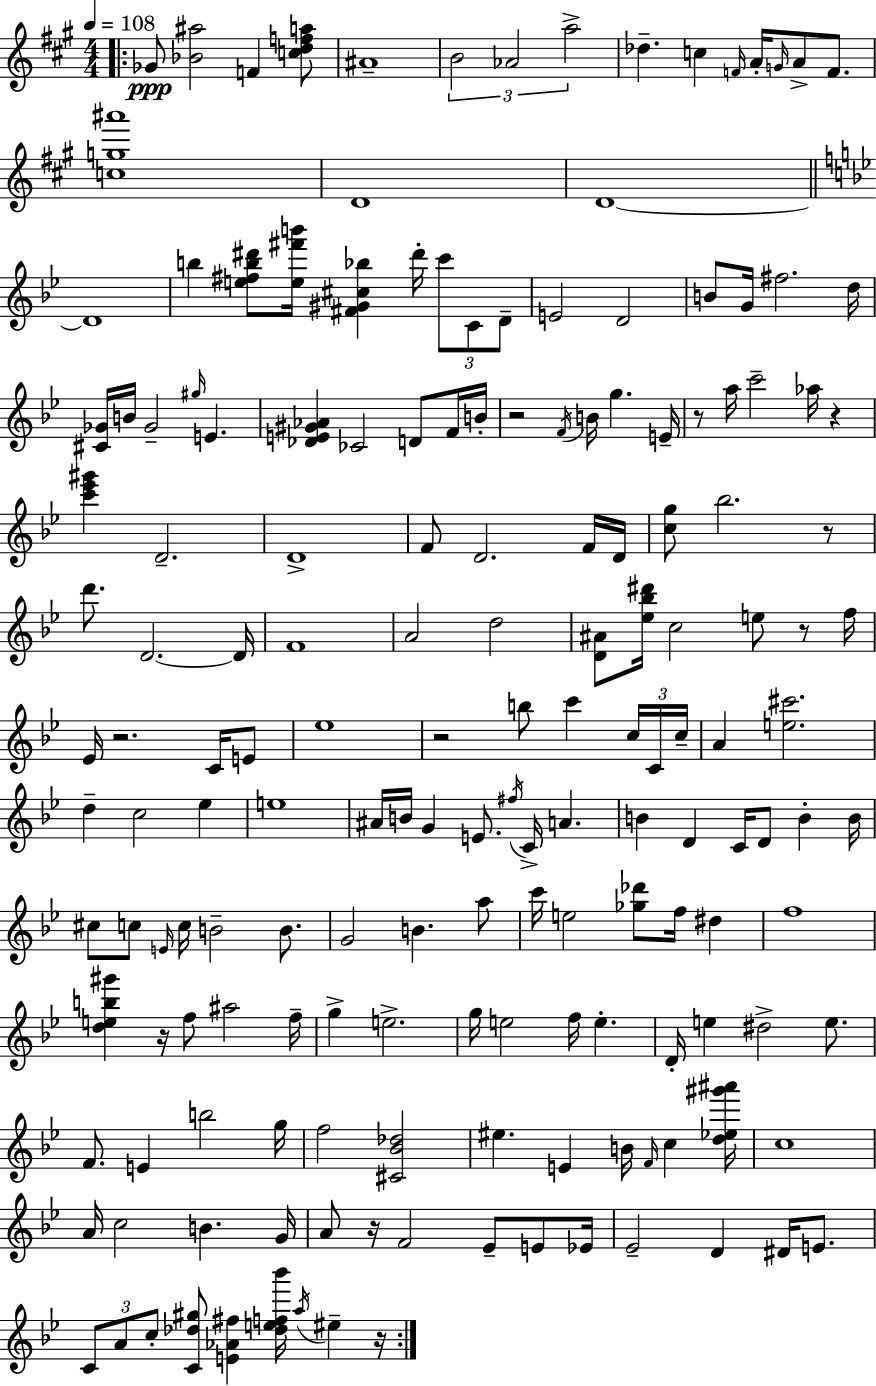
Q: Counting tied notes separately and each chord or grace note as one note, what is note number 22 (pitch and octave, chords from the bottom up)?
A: [E5,F#6,B6]